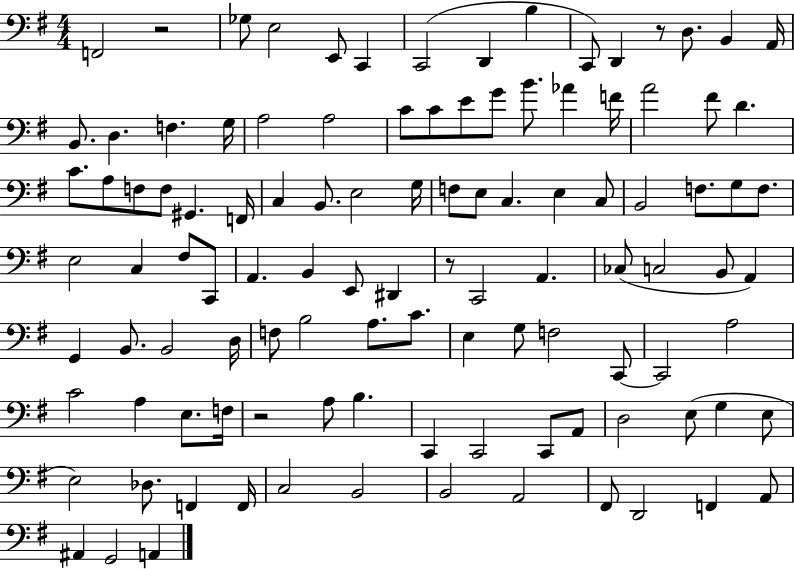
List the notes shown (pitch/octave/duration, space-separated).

F2/h R/h Gb3/e E3/h E2/e C2/q C2/h D2/q B3/q C2/e D2/q R/e D3/e. B2/q A2/s B2/e. D3/q. F3/q. G3/s A3/h A3/h C4/e C4/e E4/e G4/e B4/e. Ab4/q F4/s A4/h F#4/e D4/q. C4/e. A3/e F3/e F3/e G#2/q. F2/s C3/q B2/e. E3/h G3/s F3/e E3/e C3/q. E3/q C3/e B2/h F3/e. G3/e F3/e. E3/h C3/q F#3/e C2/e A2/q. B2/q E2/e D#2/q R/e C2/h A2/q. Cb3/e C3/h B2/e A2/q G2/q B2/e. B2/h D3/s F3/e B3/h A3/e. C4/e. E3/q G3/e F3/h C2/e C2/h A3/h C4/h A3/q E3/e. F3/s R/h A3/e B3/q. C2/q C2/h C2/e A2/e D3/h E3/e G3/q E3/e E3/h Db3/e. F2/q F2/s C3/h B2/h B2/h A2/h F#2/e D2/h F2/q A2/e A#2/q G2/h A2/q